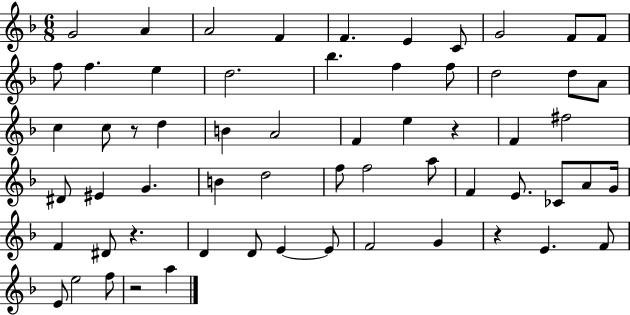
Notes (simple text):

G4/h A4/q A4/h F4/q F4/q. E4/q C4/e G4/h F4/e F4/e F5/e F5/q. E5/q D5/h. Bb5/q. F5/q F5/e D5/h D5/e A4/e C5/q C5/e R/e D5/q B4/q A4/h F4/q E5/q R/q F4/q F#5/h D#4/e E#4/q G4/q. B4/q D5/h F5/e F5/h A5/e F4/q E4/e. Cb4/e A4/e G4/s F4/q D#4/e R/q. D4/q D4/e E4/q E4/e F4/h G4/q R/q E4/q. F4/e E4/e E5/h F5/e R/h A5/q